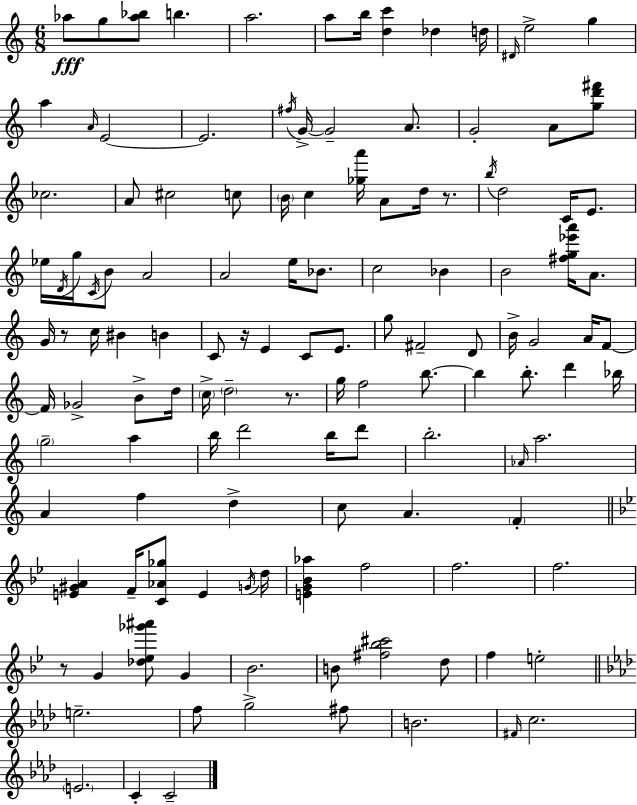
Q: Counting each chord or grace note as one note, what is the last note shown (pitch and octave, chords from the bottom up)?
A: C4